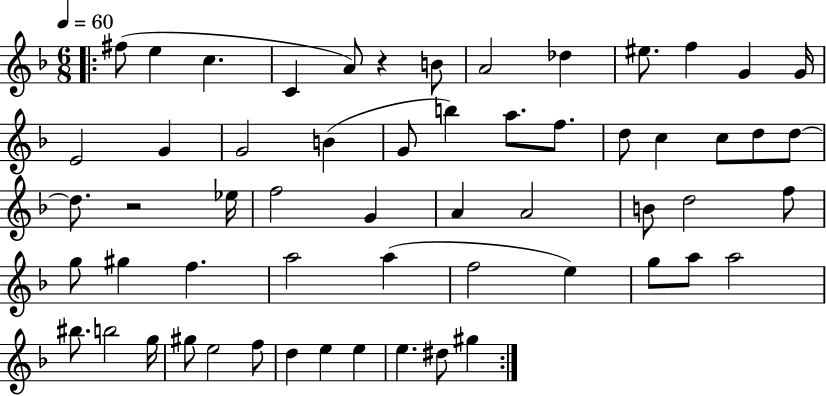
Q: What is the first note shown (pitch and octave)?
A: F#5